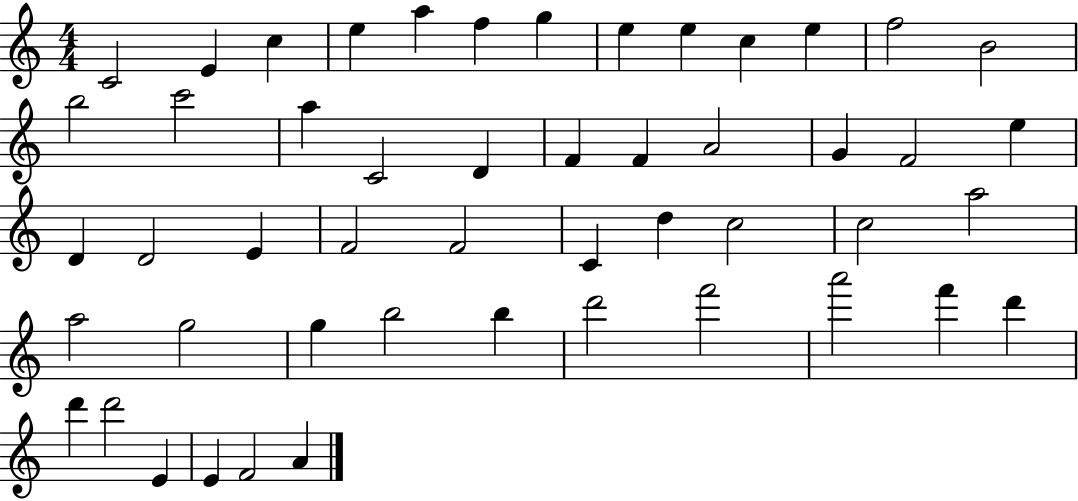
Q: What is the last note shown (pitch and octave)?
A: A4